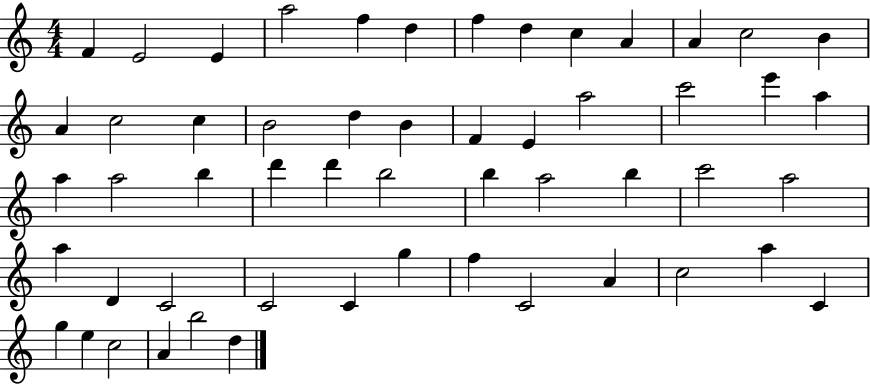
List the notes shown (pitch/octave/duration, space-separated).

F4/q E4/h E4/q A5/h F5/q D5/q F5/q D5/q C5/q A4/q A4/q C5/h B4/q A4/q C5/h C5/q B4/h D5/q B4/q F4/q E4/q A5/h C6/h E6/q A5/q A5/q A5/h B5/q D6/q D6/q B5/h B5/q A5/h B5/q C6/h A5/h A5/q D4/q C4/h C4/h C4/q G5/q F5/q C4/h A4/q C5/h A5/q C4/q G5/q E5/q C5/h A4/q B5/h D5/q